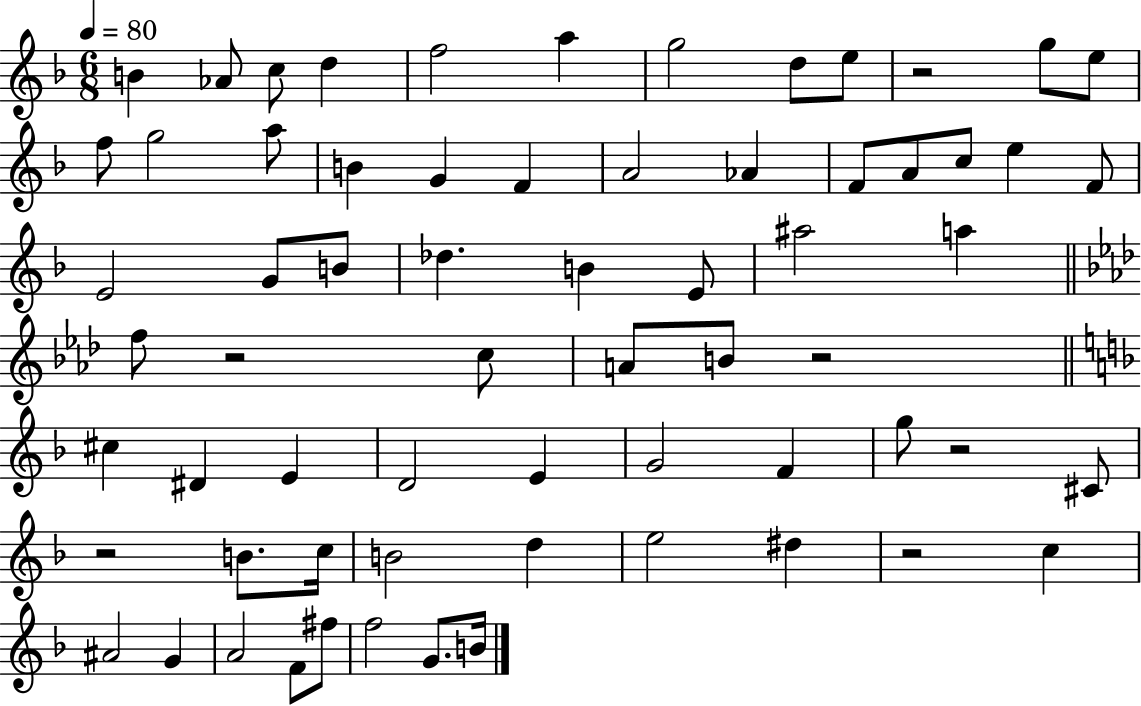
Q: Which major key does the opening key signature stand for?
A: F major